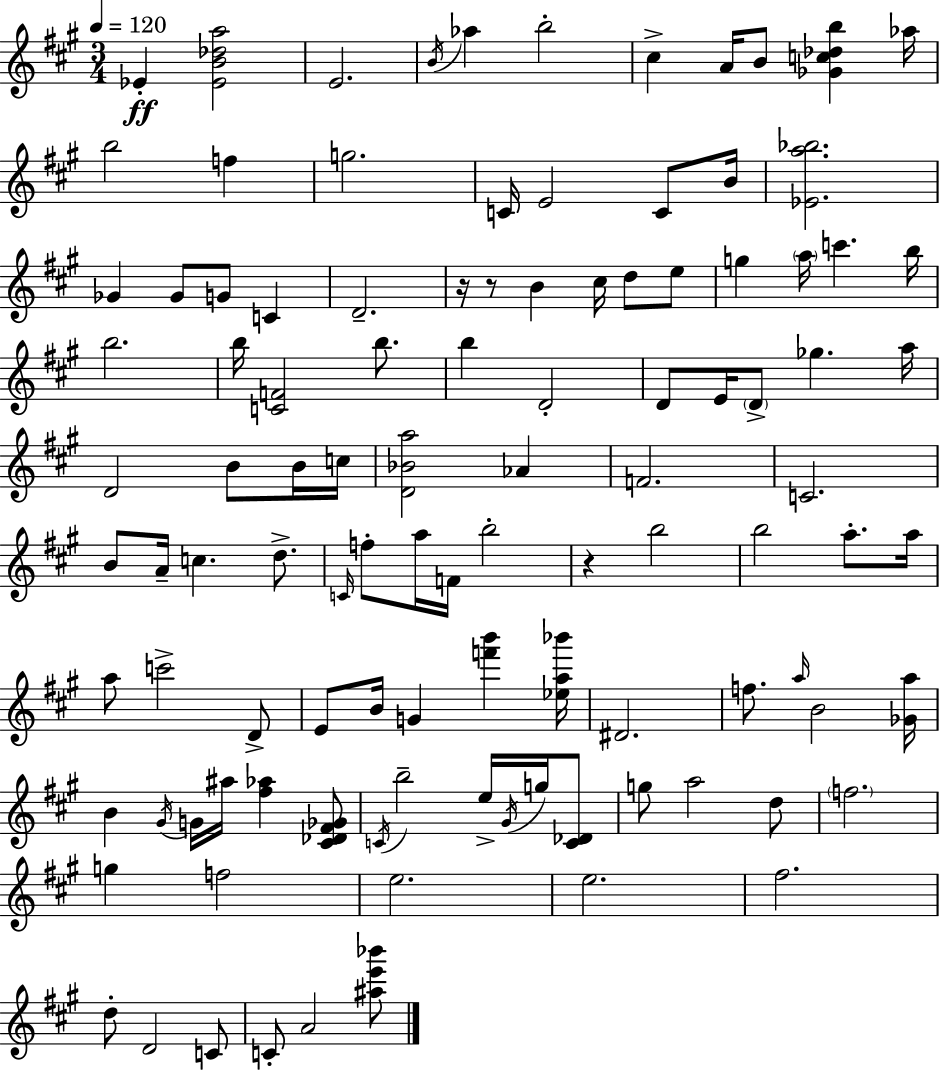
Eb4/q [Eb4,B4,Db5,A5]/h E4/h. {B4/s} Ab5/q B5/h C#5/q A4/s B4/e [Gb4,C5,Db5,B5]/q Ab5/s B5/h F5/q G5/h. C4/s E4/h C4/e B4/s [Eb4,A5,Bb5]/h. Gb4/q Gb4/e G4/e C4/q D4/h. R/s R/e B4/q C#5/s D5/e E5/e G5/q A5/s C6/q. B5/s B5/h. B5/s [C4,F4]/h B5/e. B5/q D4/h D4/e E4/s D4/e Gb5/q. A5/s D4/h B4/e B4/s C5/s [D4,Bb4,A5]/h Ab4/q F4/h. C4/h. B4/e A4/s C5/q. D5/e. {C4/s} F5/e A5/s F4/s B5/h R/q B5/h B5/h A5/e. A5/s A5/e C6/h D4/e E4/e B4/s G4/q [F6,B6]/q [Eb5,A5,Bb6]/s D#4/h. F5/e. {A5/s} B4/h [Gb4,A5]/s B4/q {G#4/s} G4/s A#5/s [F#5,Ab5]/q [C#4,Db4,F#4,Gb4]/e {C4/s} B5/h E5/s {G#4/s} G5/s [C4,Db4]/e G5/e A5/h D5/e F5/h. G5/q F5/h E5/h. E5/h. F#5/h. D5/e D4/h C4/e C4/e A4/h [A#5,E6,Bb6]/e